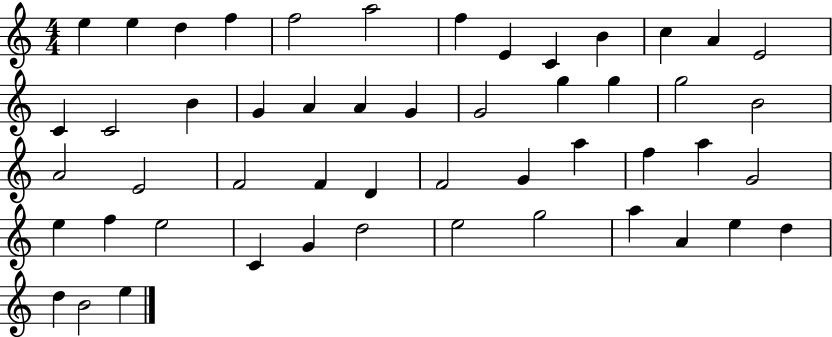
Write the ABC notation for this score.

X:1
T:
M:4/4
L:1/8
K:C
e2 e2 d2 f2 | f4 a4 | f2 E2 C2 B2 | c2 A2 E4 |
C2 C4 B2 | G2 A2 A2 G2 | G4 g2 g2 | g4 B4 |
A4 E4 | F4 F2 D2 | F4 G2 a2 | f2 a2 G4 |
e2 f2 e4 | C2 G2 d4 | e4 g4 | a2 A2 e2 d2 |
d2 B4 e2 |]